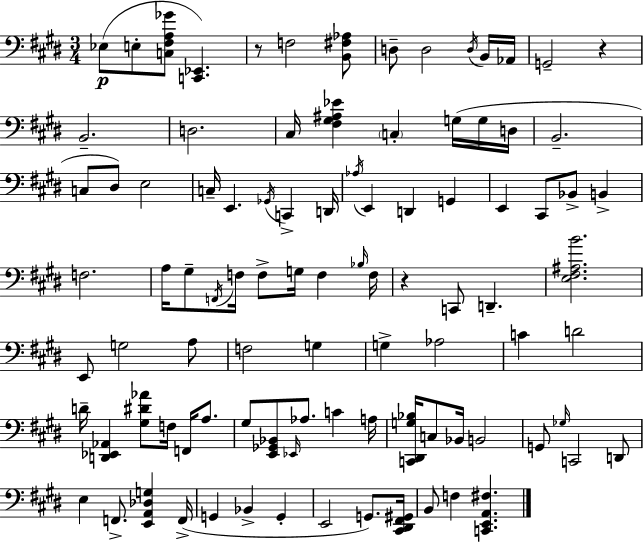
{
  \clef bass
  \numericTimeSignature
  \time 3/4
  \key e \major
  ees8(\p e8-. <c fis a ges'>8 <c, ees,>4.) | r8 f2 <b, fis aes>8 | d8-- d2 \acciaccatura { d16 } b,16 aes,16 | g,2-- r4 | \break b,2.-- | d2. | cis16 <fis gis ais ees'>4 \parenthesize c4-. g16( g16 d16 | b,2.-- | \break c8 dis8) e2 | c16-- e,4. \acciaccatura { ges,16 } c,4-> d,16 | \acciaccatura { aes16 } e,4 d,4 g,4 | e,4 cis,8 bes,8-> b,4-> | \break f2. | a16 gis8-- \acciaccatura { f,16 } f16 f8-> g16 f4 \grace { bes16 } f16 | r4 c,8 d,4.-- | <e fis ais b'>2. | \break e,8 g2 a8 | f2 g4 | g4-> aes2 | c'4 d'2 | \break d'16-- <d, ees, aes,>4 <gis dis' aes'>8 f16 f,16 a8. | gis8 <e, ges, bes,>8 \grace { ees,16 } aes8. c'4 a16 | <c, dis, g bes>16 c8 bes,16 b,2 | g,8 \grace { ges16 } c,2 d,8 | \break e4 f,8.-> <e, a, des g>4 f,16->( | g,4 bes,4-> g,4-. | e,2 g,8.) <cis, dis, fis, gis,>16 | b,8 f4 <c, e, a, fis>4. | \break \bar "|."
}